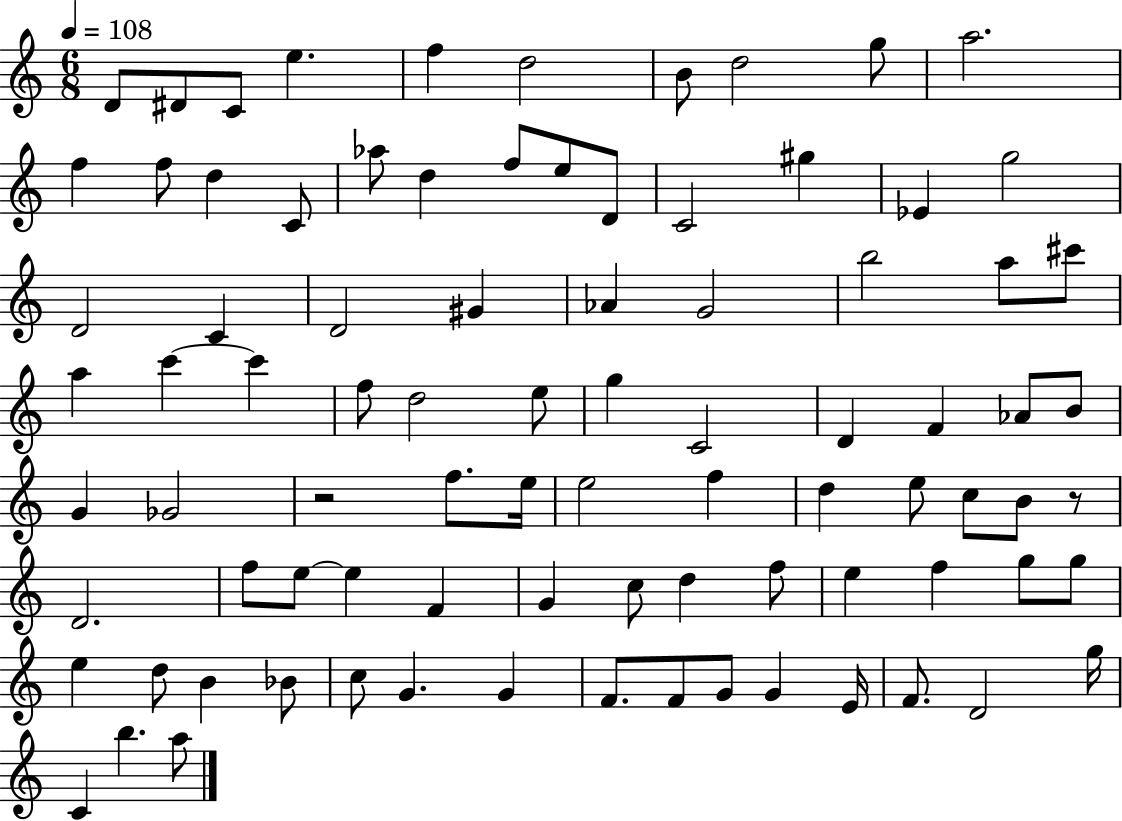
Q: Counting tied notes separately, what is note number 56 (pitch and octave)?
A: F5